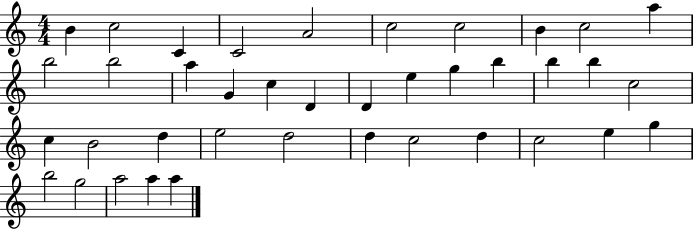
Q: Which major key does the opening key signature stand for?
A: C major